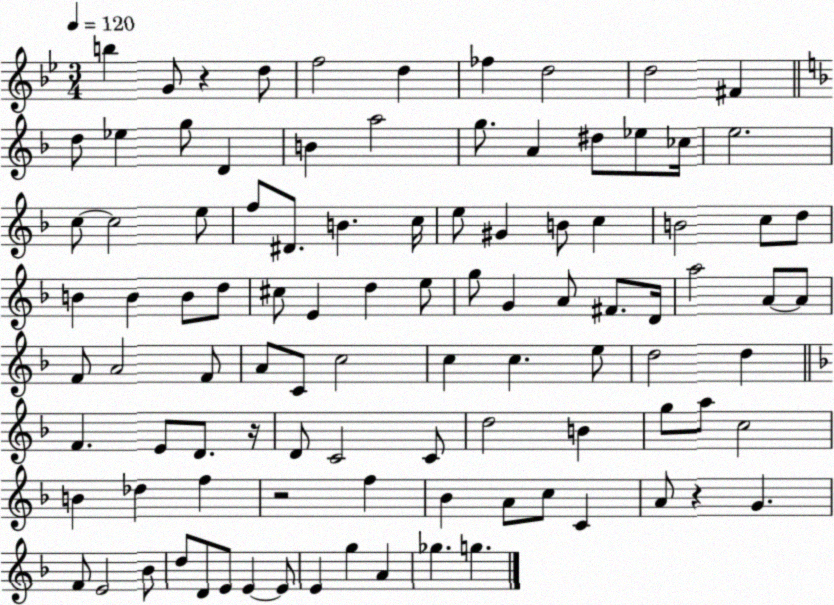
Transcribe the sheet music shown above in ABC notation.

X:1
T:
M:3/4
L:1/8
Q:1/4=120
K:Bb
=b2 G z2 d | f4 d2 | _f2 d4 | d4 ^F2 ||
K:F
d _e2 g D2 | =B2 a4 | g3/2 A2 ^d _e _c/2 | e6 |
c- c4 e | f ^D3/2 =B3 c/2 | e ^G2 =B c2 | =B4 c d |
=B2 =B2 =B d | ^c E2 d2 e | g G2 A ^F3/2 D/2 | a4 A- A |
F A4 F | A C c4 | c2 c3 e | d4 d2 ||
K:Dm
F3 E D3/2 z/2 | D C4 C | d4 =B2 | g a c4 |
=B2 _d2 f2 | z4 f2 | B2 A c C2 | A z2 G3 |
F E4 B | d D E E2- E | E2 g2 A2 | _g3 =g3 |]